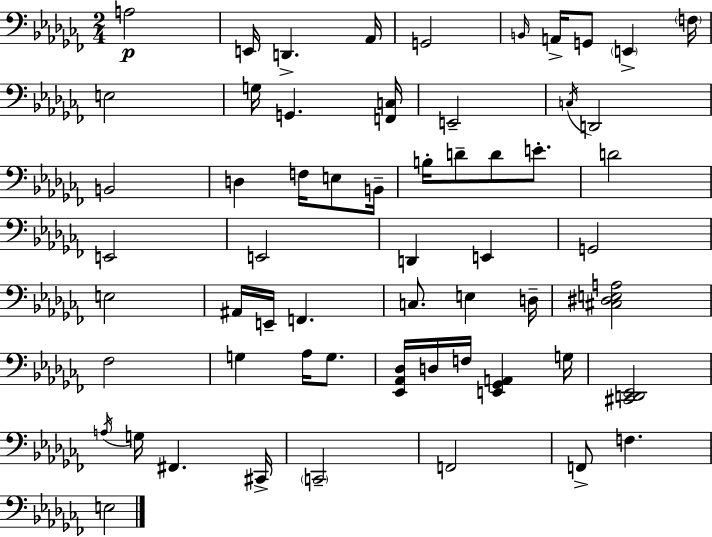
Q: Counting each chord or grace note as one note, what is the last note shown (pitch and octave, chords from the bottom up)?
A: E3